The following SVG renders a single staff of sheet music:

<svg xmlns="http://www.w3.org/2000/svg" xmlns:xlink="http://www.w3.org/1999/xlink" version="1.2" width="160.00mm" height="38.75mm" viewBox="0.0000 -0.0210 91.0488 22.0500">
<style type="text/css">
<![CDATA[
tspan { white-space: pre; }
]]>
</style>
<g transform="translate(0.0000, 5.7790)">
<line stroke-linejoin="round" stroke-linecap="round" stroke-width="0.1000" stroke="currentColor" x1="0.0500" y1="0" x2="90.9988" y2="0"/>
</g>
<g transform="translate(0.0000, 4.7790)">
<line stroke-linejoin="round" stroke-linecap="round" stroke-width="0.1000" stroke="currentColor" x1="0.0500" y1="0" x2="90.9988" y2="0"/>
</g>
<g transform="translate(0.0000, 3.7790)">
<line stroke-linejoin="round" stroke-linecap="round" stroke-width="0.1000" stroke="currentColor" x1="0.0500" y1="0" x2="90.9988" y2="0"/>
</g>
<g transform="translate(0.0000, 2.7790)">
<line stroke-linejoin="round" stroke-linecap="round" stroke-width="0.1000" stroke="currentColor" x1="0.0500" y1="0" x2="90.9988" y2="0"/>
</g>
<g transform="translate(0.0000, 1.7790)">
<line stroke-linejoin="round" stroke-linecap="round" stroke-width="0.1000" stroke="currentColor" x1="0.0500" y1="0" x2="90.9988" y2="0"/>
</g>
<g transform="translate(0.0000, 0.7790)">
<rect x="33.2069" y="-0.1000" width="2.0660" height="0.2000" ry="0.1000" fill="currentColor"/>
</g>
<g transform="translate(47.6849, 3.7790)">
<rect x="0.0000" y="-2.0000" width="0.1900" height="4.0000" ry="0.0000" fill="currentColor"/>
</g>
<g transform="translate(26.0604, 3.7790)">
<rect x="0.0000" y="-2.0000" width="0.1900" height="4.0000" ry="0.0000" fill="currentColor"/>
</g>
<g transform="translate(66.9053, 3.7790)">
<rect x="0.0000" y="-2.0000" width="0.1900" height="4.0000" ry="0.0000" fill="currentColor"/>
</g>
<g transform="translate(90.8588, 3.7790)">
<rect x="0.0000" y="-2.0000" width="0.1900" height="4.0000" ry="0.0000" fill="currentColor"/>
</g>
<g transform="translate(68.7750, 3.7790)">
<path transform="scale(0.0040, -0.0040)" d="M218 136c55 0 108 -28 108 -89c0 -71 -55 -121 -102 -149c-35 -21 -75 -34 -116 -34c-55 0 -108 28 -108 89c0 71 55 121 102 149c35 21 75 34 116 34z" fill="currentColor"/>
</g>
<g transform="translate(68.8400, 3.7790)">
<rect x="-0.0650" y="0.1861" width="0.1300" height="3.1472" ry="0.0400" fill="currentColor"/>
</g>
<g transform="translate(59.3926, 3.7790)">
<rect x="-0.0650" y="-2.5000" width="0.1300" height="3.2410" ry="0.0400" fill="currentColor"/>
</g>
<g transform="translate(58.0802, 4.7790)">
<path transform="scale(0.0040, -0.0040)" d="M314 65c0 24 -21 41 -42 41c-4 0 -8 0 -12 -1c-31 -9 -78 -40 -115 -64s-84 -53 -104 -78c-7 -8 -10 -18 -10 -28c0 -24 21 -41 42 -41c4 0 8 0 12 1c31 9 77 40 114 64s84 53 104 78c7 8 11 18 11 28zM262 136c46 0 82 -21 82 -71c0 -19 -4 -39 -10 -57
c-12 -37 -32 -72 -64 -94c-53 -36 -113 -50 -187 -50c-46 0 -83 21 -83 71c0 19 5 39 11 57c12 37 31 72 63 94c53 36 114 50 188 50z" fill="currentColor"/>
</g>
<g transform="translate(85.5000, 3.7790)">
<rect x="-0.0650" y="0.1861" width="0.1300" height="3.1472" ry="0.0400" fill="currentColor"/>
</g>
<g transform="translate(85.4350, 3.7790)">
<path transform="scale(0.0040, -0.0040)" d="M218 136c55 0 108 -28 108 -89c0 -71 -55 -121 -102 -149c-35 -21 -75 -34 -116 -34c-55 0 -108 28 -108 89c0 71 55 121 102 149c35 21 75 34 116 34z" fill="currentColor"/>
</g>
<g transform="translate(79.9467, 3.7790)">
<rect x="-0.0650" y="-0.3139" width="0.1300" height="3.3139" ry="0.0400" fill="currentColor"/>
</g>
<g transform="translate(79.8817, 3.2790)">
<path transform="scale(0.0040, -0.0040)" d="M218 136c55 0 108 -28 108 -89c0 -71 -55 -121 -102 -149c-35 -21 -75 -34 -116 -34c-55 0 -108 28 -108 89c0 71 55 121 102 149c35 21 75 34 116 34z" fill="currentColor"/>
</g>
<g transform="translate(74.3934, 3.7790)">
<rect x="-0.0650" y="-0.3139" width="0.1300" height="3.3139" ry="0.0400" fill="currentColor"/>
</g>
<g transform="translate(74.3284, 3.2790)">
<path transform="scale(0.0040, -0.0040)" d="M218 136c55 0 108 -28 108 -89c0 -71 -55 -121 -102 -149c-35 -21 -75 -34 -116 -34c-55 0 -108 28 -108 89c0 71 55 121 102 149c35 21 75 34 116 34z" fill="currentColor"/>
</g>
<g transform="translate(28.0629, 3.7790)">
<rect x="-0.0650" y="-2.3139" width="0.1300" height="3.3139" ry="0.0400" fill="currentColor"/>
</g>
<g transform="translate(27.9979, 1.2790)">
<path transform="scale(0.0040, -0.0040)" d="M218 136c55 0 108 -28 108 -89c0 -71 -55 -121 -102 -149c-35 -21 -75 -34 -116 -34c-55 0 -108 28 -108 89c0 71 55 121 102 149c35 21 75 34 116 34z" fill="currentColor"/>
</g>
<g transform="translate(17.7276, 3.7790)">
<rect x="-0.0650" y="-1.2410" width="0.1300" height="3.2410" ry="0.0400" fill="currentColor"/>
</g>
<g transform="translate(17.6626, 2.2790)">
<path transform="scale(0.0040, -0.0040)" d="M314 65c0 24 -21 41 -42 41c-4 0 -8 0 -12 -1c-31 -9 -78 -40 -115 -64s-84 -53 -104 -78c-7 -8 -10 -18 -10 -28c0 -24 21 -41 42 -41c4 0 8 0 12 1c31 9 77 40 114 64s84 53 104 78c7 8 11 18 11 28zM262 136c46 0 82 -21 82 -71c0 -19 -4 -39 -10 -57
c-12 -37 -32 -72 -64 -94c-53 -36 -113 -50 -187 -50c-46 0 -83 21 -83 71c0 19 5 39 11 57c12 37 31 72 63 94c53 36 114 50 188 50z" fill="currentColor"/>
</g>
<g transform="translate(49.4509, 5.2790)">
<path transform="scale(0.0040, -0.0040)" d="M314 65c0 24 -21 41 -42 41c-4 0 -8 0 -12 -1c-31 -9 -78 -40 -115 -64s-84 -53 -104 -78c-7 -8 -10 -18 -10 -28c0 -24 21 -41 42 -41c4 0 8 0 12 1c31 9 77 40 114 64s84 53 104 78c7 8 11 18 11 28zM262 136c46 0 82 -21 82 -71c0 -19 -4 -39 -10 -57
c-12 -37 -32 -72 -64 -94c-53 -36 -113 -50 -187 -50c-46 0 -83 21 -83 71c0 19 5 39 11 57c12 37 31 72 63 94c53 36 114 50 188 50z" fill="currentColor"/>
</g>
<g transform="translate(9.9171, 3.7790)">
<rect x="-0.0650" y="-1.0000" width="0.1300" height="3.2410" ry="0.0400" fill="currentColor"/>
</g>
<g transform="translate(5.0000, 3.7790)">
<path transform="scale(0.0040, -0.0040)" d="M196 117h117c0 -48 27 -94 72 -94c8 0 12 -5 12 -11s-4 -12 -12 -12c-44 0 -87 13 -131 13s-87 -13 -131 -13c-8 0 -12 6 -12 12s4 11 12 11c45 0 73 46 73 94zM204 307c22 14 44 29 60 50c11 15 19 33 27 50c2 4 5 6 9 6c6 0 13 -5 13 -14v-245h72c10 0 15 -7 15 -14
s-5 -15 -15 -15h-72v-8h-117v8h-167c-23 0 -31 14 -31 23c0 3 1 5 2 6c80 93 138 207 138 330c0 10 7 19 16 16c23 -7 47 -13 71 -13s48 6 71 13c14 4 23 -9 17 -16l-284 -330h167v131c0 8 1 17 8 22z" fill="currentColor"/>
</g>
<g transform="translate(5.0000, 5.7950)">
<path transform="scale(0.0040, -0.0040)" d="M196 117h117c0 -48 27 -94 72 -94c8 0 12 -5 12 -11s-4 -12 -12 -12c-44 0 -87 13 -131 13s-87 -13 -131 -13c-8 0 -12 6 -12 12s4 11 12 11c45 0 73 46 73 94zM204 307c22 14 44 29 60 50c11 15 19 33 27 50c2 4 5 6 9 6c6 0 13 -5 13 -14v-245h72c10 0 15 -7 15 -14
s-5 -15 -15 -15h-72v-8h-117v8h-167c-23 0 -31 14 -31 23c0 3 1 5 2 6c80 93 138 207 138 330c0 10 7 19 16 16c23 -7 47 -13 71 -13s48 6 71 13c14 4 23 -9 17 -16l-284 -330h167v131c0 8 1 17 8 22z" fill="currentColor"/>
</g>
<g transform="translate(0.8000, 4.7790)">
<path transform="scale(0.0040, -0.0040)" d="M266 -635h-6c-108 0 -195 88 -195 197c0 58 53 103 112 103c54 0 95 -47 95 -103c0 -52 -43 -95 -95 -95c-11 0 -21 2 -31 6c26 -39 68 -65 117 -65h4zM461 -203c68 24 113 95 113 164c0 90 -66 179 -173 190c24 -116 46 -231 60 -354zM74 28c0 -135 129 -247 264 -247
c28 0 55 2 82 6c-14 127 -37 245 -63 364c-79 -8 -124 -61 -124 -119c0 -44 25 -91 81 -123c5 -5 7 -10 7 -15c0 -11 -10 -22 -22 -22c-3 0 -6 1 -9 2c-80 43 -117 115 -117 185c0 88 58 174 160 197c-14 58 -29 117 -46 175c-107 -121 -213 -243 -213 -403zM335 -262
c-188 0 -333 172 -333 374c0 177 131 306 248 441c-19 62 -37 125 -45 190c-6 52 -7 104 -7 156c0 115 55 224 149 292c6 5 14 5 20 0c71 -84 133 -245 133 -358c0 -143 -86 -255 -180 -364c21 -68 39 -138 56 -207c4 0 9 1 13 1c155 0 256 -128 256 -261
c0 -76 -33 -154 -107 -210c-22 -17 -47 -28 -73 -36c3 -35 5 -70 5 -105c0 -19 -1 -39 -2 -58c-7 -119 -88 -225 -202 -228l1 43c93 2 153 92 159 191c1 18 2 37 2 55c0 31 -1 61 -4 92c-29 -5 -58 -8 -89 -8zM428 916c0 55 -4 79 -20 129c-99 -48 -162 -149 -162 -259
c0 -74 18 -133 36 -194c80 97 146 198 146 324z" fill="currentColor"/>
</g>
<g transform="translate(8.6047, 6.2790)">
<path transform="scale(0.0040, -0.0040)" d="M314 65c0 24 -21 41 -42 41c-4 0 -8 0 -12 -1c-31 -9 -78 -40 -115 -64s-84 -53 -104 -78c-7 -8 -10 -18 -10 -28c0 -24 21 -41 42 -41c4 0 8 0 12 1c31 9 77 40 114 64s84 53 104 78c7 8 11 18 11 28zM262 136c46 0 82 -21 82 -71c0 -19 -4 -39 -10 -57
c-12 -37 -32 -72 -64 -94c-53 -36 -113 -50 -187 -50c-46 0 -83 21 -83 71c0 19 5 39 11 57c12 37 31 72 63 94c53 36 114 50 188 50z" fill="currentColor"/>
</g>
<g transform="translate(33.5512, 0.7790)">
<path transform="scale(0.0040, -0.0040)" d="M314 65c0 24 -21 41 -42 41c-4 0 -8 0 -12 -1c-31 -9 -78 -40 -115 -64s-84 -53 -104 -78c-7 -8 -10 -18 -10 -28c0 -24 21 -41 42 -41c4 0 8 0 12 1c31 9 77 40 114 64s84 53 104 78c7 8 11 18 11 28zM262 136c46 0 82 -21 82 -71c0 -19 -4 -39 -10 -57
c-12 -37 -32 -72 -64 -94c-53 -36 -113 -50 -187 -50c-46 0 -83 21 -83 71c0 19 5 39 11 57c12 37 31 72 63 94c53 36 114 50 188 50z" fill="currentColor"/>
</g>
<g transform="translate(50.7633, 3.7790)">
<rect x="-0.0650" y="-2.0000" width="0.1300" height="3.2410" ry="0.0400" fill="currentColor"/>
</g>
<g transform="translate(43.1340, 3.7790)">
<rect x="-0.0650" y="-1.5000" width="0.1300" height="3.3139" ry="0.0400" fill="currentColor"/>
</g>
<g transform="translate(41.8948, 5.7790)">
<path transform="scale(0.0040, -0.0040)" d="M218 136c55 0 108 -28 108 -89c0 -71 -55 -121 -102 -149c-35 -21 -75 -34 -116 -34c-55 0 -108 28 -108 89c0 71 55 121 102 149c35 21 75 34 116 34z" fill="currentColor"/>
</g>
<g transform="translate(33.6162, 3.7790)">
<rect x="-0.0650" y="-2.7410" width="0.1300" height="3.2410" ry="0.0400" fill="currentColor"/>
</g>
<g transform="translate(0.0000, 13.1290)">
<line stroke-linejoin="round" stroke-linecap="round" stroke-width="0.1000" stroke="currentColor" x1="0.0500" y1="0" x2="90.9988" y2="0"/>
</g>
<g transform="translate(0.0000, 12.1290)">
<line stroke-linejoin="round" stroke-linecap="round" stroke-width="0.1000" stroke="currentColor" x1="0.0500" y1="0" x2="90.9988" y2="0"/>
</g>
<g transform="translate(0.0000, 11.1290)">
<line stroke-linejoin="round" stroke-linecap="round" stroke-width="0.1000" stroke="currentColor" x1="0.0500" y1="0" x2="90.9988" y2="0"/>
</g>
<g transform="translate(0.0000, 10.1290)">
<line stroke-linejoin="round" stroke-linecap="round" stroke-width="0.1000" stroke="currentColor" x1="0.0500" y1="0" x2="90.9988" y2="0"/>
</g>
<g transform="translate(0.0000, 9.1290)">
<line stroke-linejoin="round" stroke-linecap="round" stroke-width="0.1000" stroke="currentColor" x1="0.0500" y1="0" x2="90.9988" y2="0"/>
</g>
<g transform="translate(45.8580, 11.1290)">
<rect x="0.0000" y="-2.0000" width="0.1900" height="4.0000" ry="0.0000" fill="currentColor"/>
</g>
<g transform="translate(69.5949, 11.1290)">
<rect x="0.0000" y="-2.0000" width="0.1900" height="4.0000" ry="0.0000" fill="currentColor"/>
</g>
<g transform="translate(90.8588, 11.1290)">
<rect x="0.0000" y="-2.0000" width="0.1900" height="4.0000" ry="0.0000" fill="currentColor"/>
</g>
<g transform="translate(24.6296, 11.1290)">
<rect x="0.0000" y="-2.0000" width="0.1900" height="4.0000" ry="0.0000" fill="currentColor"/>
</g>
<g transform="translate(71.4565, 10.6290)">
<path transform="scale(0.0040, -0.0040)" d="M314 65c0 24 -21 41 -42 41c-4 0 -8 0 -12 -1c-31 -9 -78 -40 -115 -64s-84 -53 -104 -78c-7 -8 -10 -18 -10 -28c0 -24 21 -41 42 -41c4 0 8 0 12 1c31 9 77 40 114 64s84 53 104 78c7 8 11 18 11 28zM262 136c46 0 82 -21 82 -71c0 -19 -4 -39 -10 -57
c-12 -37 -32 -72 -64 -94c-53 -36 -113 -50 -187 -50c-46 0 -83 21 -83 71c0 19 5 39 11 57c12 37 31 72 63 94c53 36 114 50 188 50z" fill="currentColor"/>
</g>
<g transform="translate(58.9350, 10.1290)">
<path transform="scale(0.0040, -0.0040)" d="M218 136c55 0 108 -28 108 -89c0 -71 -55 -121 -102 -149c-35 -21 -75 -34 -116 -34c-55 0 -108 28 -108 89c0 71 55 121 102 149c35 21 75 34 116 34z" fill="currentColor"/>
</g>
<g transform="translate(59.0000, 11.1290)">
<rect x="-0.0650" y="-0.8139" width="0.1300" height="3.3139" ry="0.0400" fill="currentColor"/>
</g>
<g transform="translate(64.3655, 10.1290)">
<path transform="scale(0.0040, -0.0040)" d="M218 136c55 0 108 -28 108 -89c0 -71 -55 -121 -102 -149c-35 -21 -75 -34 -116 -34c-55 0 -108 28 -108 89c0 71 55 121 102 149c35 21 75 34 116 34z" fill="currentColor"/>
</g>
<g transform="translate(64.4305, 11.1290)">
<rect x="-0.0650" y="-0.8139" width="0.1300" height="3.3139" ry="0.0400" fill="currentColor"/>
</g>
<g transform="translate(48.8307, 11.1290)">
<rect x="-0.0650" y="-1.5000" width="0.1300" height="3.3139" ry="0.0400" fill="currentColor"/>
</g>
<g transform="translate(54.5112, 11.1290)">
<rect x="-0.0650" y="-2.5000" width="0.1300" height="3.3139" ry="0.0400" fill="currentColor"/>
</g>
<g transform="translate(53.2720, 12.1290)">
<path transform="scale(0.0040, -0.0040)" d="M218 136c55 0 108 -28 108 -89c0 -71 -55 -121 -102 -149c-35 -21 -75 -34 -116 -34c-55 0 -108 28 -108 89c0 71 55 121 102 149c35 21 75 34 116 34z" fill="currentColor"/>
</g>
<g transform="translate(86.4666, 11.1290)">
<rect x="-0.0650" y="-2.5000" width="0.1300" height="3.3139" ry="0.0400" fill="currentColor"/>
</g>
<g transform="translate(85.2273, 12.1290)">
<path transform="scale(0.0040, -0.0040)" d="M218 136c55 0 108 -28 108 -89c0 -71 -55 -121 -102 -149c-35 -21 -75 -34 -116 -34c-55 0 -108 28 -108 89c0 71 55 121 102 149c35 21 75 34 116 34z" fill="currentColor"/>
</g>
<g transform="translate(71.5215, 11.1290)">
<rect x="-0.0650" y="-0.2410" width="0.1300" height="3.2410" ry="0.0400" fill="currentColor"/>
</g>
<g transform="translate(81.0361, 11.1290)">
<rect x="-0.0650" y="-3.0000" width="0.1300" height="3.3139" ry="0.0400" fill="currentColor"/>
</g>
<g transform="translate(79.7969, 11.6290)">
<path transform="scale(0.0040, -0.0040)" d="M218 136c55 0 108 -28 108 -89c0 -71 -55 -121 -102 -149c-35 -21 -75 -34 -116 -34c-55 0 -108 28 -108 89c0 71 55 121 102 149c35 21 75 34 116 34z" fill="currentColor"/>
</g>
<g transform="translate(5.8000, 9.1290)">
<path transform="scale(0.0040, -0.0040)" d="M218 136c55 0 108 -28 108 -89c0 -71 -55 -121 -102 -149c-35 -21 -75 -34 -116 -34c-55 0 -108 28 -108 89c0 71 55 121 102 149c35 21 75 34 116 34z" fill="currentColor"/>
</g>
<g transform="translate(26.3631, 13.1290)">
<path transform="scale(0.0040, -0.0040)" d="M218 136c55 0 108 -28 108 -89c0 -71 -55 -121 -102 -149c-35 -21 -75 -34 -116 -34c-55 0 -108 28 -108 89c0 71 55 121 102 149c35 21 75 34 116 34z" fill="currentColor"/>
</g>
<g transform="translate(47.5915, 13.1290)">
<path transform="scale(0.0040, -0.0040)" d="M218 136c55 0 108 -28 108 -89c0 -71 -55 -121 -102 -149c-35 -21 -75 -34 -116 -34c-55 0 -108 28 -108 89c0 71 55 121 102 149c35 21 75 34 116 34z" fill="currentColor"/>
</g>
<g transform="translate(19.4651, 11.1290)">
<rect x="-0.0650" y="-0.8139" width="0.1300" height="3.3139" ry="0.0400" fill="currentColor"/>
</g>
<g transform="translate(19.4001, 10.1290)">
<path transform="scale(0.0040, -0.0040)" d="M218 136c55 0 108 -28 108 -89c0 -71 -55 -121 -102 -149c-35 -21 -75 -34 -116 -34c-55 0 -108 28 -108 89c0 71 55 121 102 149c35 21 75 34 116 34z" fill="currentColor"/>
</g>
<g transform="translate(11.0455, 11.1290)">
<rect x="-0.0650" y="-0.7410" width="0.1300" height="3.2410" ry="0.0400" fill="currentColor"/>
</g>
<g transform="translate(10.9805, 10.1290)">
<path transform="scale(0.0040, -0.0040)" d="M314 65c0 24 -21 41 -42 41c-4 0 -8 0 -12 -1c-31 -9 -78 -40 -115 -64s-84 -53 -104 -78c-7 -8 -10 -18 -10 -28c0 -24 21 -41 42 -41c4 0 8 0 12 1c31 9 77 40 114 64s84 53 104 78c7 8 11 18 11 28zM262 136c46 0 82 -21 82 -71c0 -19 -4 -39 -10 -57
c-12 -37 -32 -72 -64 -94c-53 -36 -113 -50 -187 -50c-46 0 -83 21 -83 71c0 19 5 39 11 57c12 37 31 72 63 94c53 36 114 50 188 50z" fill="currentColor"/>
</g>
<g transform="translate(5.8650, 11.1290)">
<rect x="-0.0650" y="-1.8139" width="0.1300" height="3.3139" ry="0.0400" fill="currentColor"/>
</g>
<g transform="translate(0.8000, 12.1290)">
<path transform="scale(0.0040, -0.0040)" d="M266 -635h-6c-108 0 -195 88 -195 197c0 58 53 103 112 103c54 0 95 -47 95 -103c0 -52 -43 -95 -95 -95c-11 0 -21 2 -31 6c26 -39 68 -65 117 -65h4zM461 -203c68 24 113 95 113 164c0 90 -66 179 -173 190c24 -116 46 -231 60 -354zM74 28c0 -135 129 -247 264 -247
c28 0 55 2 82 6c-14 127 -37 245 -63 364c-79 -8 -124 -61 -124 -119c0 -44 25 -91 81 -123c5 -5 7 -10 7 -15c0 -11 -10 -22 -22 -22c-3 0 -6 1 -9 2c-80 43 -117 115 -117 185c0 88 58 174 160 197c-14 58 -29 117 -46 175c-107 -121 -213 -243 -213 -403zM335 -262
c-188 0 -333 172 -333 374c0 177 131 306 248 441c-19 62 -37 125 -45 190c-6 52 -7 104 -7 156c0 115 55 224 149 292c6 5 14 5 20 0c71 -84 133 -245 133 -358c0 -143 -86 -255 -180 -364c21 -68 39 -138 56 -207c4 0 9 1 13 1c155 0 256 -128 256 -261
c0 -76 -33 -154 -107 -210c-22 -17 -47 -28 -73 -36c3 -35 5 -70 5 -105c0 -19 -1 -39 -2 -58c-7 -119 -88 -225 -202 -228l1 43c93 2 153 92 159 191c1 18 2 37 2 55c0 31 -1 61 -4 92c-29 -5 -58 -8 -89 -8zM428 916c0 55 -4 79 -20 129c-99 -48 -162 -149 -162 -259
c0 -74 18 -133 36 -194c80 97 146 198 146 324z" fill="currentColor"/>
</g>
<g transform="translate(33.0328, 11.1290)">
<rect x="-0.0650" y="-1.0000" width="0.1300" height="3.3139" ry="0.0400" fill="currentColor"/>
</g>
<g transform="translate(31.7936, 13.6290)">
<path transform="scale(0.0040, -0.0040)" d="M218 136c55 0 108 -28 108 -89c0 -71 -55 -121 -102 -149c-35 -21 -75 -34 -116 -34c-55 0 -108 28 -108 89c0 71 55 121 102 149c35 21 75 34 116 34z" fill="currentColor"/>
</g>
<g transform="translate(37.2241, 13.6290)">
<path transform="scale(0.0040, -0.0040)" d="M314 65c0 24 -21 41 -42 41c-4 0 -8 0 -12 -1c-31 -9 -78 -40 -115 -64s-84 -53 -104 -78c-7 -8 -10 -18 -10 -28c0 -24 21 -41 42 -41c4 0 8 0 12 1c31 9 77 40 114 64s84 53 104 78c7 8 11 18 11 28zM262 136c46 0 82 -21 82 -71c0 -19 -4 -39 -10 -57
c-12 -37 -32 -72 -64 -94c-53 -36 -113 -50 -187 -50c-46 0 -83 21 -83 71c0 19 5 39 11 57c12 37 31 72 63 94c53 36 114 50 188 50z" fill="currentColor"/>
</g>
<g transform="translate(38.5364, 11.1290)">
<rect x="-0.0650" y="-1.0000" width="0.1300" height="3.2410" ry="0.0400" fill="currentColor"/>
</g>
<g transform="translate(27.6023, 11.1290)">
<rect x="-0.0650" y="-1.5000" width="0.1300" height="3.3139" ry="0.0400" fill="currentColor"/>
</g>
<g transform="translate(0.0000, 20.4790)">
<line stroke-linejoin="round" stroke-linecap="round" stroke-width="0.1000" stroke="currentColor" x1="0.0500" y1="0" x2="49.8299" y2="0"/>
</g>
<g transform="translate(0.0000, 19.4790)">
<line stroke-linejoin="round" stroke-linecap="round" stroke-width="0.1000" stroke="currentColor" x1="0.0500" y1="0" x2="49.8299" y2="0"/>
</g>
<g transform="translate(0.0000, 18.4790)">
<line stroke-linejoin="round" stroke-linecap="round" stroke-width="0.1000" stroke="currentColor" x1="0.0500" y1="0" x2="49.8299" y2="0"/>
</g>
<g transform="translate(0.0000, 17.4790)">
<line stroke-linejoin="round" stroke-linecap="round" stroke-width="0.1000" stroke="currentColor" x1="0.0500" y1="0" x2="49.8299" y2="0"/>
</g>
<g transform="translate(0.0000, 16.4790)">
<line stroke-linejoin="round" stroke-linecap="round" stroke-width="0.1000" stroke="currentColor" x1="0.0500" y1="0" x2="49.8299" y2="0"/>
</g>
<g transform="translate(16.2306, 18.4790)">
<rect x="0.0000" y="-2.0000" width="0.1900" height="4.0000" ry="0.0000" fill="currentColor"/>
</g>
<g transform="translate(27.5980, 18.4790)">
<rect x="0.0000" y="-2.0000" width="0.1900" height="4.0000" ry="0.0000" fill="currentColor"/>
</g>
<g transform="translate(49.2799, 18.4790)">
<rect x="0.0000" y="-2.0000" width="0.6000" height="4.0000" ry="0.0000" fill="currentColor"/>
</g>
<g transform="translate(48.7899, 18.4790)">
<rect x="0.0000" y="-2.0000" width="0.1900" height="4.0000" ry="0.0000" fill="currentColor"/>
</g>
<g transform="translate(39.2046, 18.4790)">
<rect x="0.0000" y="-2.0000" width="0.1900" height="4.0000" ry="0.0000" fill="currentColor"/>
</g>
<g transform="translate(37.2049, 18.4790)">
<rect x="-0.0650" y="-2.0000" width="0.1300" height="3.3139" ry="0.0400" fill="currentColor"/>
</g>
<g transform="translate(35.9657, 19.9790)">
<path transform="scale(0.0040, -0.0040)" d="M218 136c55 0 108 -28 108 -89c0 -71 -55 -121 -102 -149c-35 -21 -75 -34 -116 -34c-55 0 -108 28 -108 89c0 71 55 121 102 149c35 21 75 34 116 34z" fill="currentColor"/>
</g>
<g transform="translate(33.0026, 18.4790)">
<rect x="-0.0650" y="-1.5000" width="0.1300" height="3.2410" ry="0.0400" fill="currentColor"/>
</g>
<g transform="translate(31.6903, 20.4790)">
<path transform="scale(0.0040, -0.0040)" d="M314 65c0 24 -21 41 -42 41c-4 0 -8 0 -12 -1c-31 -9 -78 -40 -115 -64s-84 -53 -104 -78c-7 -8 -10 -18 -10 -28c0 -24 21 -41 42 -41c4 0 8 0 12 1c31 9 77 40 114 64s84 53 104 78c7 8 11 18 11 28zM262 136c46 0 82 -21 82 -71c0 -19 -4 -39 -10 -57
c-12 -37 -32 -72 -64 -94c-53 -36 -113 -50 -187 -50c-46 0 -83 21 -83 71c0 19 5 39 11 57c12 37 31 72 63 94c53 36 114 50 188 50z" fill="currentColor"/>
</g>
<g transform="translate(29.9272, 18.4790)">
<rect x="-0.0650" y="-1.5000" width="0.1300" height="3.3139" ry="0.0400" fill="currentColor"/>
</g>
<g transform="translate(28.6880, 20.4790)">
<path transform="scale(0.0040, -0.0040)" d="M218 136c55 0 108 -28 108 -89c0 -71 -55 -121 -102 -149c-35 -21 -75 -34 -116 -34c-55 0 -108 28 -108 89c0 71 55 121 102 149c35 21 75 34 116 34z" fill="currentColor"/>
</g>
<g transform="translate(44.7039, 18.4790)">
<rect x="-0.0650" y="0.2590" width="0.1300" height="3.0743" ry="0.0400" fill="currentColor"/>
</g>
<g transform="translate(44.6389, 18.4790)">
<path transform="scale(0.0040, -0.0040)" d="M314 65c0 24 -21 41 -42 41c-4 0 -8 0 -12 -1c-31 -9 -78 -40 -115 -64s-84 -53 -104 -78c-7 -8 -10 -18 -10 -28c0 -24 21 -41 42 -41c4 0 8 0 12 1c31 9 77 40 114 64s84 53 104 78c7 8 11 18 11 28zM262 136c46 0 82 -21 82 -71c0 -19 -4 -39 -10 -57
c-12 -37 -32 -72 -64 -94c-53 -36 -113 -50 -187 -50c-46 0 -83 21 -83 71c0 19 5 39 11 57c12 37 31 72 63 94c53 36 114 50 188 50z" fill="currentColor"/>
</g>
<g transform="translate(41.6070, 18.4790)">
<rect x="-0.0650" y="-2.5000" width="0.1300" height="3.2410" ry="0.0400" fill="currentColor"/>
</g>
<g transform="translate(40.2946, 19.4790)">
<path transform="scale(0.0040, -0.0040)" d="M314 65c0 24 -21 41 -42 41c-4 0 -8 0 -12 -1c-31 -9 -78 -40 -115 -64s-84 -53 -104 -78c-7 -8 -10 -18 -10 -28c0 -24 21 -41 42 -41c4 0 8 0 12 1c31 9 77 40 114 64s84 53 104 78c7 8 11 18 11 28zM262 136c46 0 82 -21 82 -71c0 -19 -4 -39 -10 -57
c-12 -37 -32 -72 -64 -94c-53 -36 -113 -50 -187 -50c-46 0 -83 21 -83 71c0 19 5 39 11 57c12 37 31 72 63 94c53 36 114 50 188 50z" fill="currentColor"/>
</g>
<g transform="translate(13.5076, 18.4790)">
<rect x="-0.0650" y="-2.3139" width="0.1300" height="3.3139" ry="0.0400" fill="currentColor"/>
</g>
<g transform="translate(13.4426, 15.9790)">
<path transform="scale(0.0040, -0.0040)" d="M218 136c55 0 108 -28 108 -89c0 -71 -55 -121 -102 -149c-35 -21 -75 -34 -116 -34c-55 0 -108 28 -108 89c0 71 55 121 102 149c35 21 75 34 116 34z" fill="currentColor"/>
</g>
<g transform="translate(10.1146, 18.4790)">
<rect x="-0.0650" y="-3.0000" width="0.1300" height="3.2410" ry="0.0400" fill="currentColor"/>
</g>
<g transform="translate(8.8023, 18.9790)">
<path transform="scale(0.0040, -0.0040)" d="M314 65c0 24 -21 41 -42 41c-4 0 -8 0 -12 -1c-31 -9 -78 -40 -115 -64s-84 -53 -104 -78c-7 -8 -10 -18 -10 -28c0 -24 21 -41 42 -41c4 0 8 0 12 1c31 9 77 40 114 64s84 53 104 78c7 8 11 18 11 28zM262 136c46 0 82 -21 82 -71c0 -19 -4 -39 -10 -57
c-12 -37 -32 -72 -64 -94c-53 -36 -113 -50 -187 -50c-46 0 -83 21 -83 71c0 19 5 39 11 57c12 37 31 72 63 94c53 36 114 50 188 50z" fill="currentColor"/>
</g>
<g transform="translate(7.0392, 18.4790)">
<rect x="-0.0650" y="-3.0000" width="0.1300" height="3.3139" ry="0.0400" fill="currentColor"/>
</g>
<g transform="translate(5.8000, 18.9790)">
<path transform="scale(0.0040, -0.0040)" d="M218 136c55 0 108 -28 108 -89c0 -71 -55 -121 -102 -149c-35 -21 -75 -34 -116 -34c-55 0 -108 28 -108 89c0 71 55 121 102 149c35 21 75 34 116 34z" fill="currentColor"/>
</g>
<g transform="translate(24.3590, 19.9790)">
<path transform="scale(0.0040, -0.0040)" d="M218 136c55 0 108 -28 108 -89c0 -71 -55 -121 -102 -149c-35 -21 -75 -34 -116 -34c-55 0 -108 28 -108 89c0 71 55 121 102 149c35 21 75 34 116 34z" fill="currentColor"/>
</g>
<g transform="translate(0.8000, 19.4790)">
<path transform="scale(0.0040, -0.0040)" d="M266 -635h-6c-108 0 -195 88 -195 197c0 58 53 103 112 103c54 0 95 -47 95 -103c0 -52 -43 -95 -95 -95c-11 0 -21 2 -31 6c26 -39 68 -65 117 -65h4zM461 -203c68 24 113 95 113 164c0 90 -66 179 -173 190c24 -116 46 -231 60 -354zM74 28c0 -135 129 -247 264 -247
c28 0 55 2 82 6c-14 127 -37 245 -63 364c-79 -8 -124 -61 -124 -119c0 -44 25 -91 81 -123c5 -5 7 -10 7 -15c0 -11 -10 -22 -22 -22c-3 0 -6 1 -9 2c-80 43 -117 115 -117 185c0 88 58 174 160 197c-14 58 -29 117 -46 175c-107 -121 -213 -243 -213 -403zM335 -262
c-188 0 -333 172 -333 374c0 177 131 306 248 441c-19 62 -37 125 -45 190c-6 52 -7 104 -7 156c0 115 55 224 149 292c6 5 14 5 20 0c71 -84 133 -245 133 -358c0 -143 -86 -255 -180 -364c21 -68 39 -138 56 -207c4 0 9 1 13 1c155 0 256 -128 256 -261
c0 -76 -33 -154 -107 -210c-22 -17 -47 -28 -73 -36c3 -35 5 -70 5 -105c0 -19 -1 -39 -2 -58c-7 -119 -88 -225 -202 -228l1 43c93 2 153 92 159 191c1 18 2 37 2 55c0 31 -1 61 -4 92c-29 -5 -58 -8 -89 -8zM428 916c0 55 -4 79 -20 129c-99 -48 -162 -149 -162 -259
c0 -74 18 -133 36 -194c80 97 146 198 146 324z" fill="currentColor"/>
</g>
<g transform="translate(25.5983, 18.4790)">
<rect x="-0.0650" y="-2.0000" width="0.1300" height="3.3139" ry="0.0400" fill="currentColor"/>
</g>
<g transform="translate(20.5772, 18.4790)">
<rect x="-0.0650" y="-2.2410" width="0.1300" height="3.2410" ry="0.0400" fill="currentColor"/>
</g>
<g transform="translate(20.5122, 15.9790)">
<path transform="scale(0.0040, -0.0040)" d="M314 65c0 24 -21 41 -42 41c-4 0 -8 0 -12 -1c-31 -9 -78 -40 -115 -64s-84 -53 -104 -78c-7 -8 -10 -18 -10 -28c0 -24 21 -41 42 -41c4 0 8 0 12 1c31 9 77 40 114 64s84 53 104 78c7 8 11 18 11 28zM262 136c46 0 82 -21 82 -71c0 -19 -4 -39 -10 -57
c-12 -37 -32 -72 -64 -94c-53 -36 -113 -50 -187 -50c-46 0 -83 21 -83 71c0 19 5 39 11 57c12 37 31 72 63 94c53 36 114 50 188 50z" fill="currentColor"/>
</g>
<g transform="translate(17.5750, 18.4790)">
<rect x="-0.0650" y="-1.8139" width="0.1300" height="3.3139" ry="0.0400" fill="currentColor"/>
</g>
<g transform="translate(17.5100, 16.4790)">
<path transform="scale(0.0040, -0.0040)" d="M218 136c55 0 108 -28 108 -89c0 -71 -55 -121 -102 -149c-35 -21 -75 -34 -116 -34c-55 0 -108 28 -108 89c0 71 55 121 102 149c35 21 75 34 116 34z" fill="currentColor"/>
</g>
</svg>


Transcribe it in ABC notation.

X:1
T:
M:4/4
L:1/8
K:C
D4 e4 | g2 a4 E2 | F4 G4 | B2 c2 c2 B2 |
f2 d4 d2 | E2 D2 D4 | E2 G2 d2 d2 | c4 A2 G2 |
A2 A4 g2 | f2 g4 F2 | E2 E4 F2 | G4 B4 |]